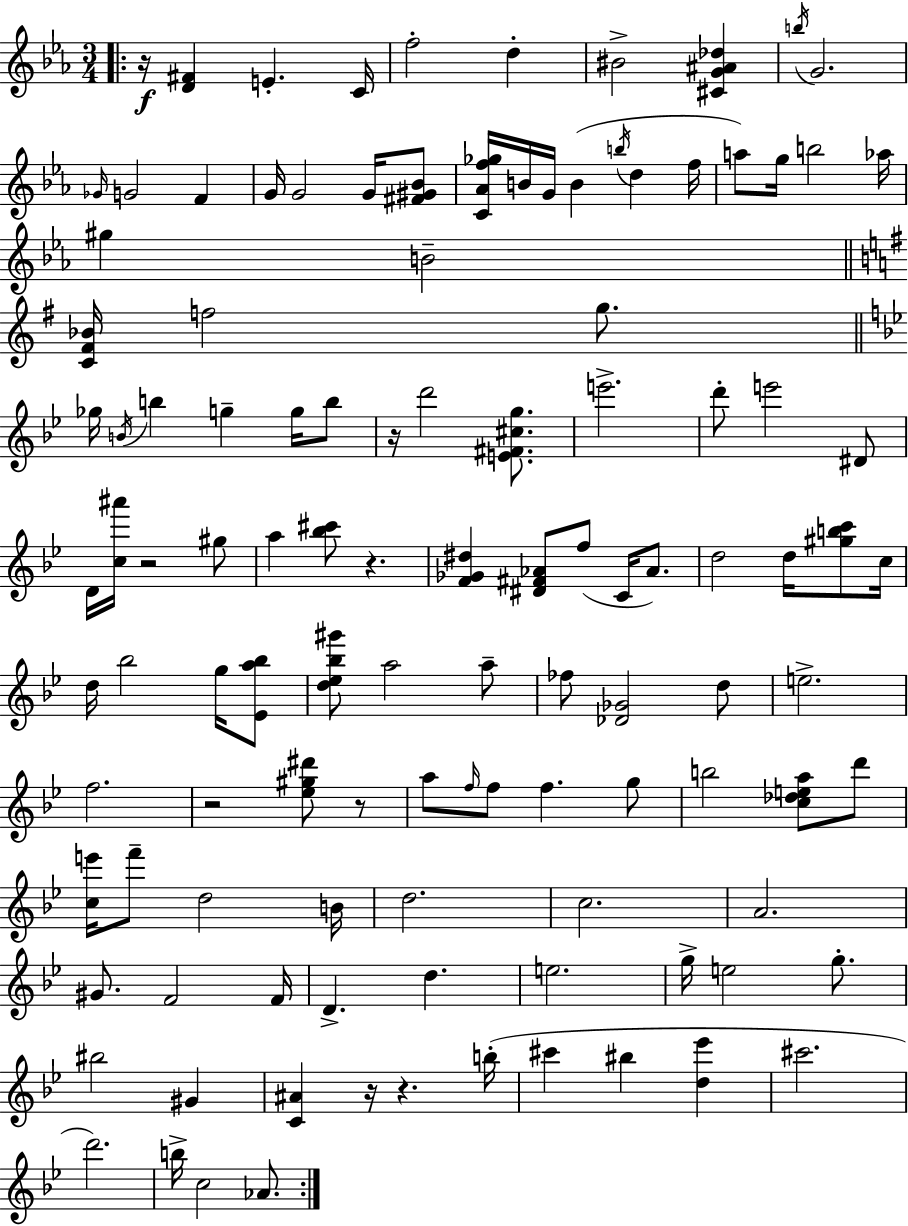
X:1
T:
M:3/4
L:1/8
K:Eb
|: !f!z/2 [D^F]2 .=E3 C/2 | .f4 .d2 | !accent!^B4 [^CG^A_d]2 | {/=b/2} G6 |
{_G/2} =G4 F2 | G/2 G4 G/2 [^F^GB] | [CAf_g]/2 =B/2 =G/2 (=B2 {/=b/2} d2 f/2 | =a) g/2 =b4 _a/2 |
^g2 !tenuto!=B4 ||
K:Em
[CF_B]/2 =f4 g3/2 ||
K:Bb
_g/2 {/=B/2} =b2 !tenuto!=g2 =g/2 =b | z/2 d'4 [=E^F^cg]3/2 | !accent!=e'6 | .d' =e'4 ^D |
D/2 [c^a']/2 z4 ^g | a2 [b^c'] z3 | [F_G^d]2 [^D^F_A] (=f C/2 _A3/2) | d4 d/2 [^g=bc'] c/2 |
d/2 b4 g/2 [Eab] | [deb^g'] a4 !tenuto!a | _f [_D_G]4 =d | !accent!=e6 |
f6 | z4 [e^g^d'] z | a {f/2} f f3 g | =b4 [c_d=ea] =d' |
[c=e']/2 !tenuto!f' d4 =B/2 | d6 | c6 | A6 |
^G3/2 F4 F/2 | !accent!D3 d3 | =e6 | !accent!g/2 =e4 .g3/2 |
^b4 ^G2 | [C^A]2 z/2 z3 (.=b/2 | ^c'2 ^b2 [de']2 | ^c'6 |
d'6) | !accent!=b/2 c4 _A3/2 :|